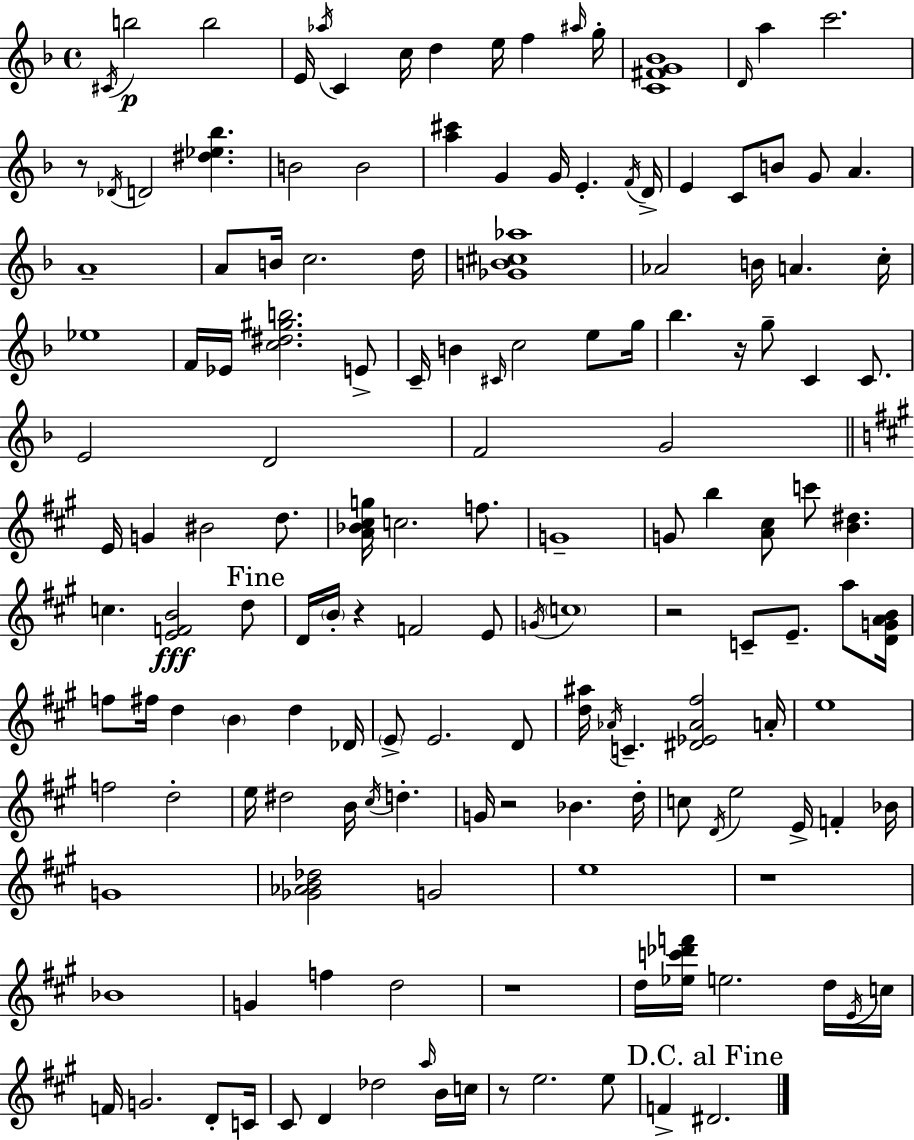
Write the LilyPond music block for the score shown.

{
  \clef treble
  \time 4/4
  \defaultTimeSignature
  \key d \minor
  \acciaccatura { cis'16 }\p b''2 b''2 | e'16 \acciaccatura { aes''16 } c'4 c''16 d''4 e''16 f''4 \grace { ais''16 } g''16-. | <c' fis' g' bes'>1 | \grace { d'16 } a''4 c'''2. | \break r8 \acciaccatura { des'16 } d'2 <dis'' ees'' bes''>4. | b'2 b'2 | <a'' cis'''>4 g'4 g'16 e'4.-. \acciaccatura { f'16 } d'16-> | e'4 c'8 b'8 g'8 a'4. | \break a'1-- | a'8 b'16 c''2. d''16 | <ges' b' cis'' aes''>1 | aes'2 b'16 a'4. c''16-. | \break ees''1 | f'16 ees'16 <c'' dis'' gis'' b''>2. e'8-> | c'16-- b'4 \grace { cis'16 } c''2 e''8 g''16 | bes''4. r16 g''8-- c'4 c'8. | \break e'2 d'2 | f'2 g'2 | \bar "||" \break \key a \major e'16 g'4 bis'2 d''8. | <a' bes' cis'' g''>16 c''2. f''8. | g'1-- | g'8 b''4 <a' cis''>8 c'''8 <b' dis''>4. | \break c''4. <e' f' b'>2\fff d''8 | \once \override Score.RehearsalMark.break-visibility = #begin-of-line-invisible \once \override Score.RehearsalMark.self-alignment-X = #RIGHT \mark "Fine" d'16 \parenthesize b'16-. r4 f'2 e'8 | \acciaccatura { g'16 } \parenthesize c''1 | r2 c'8-- e'8.-- a''8 <d' g' a' b'>16 | \break f''8 fis''16 d''4 \parenthesize b'4 d''4 des'16 | \parenthesize e'8-> e'2. d'8 | <d'' ais''>16 \acciaccatura { aes'16 } c'4.-- <dis' ees' aes' fis''>2 a'16-. | e''1 | \break f''2 d''2-. | e''16 dis''2 b'16 \acciaccatura { cis''16 } d''4.-. | g'16 r2 bes'4. d''16-. | c''8 \acciaccatura { d'16 } e''2 e'16-> f'4-. bes'16 | \break g'1 | <ges' aes' b' des''>2 g'2 | e''1 | r1 | \break bes'1 | g'4 f''4 d''2 | r1 | d''16 <ees'' c''' des''' f'''>16 e''2. d''16 \acciaccatura { e'16 } c''16 | \break f'16 g'2. d'8-. c'16 | cis'8 d'4 des''2 \grace { a''16 } b'16 c''16 | r8 e''2. e''8 | f'4-> dis'2. | \break \once \override Score.RehearsalMark.break-visibility = #begin-of-line-invisible \once \override Score.RehearsalMark.self-alignment-X = #RIGHT \mark "D.C. al Fine" \bar "|."
}